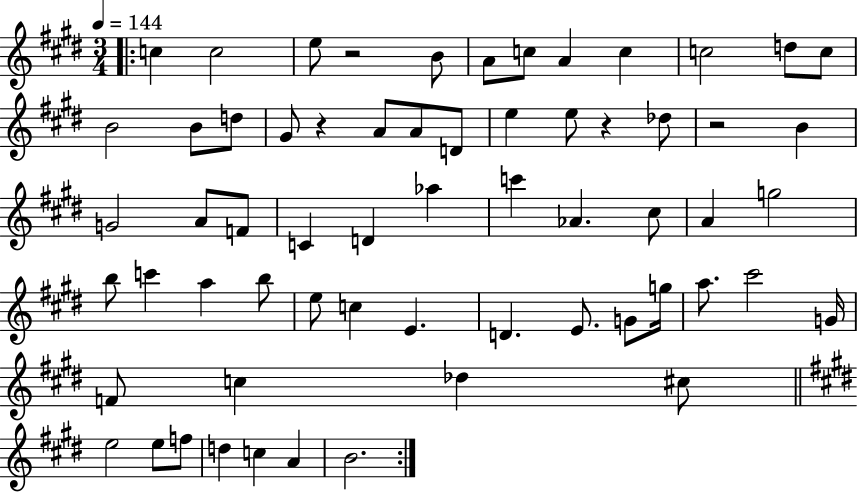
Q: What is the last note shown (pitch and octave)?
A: B4